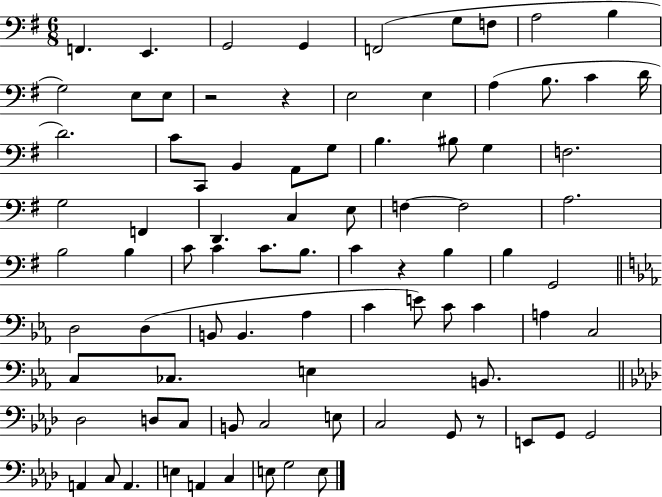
{
  \clef bass
  \numericTimeSignature
  \time 6/8
  \key g \major
  f,4. e,4. | g,2 g,4 | f,2( g8 f8 | a2 b4 | \break g2) e8 e8 | r2 r4 | e2 e4 | a4( b8. c'4 d'16 | \break d'2.) | c'8 c,8 b,4 a,8 g8 | b4. bis8 g4 | f2. | \break g2 f,4 | d,4. c4 e8 | f4~ f2 | a2. | \break b2 b4 | c'8 c'4 c'8. b8. | c'4 r4 b4 | b4 g,2 | \break \bar "||" \break \key c \minor d2 d4( | b,8 b,4. aes4 | c'4 e'8) c'8 c'4 | a4 c2 | \break c8 ces8. e4 b,8. | \bar "||" \break \key aes \major des2 d8 c8 | b,8 c2 e8 | c2 g,8 r8 | e,8 g,8 g,2 | \break a,4 c8 a,4. | e4 a,4 c4 | e8 g2 e8 | \bar "|."
}